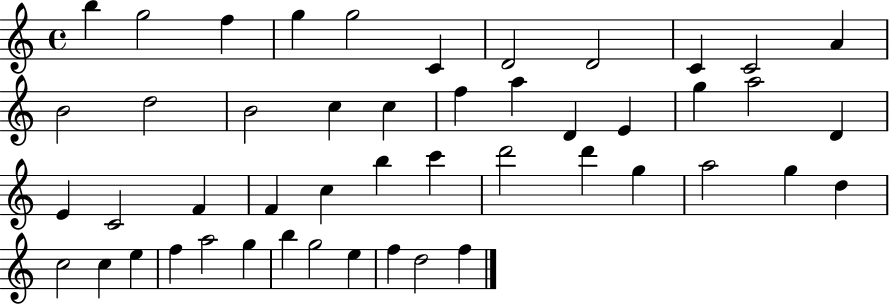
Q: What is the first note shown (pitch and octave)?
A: B5